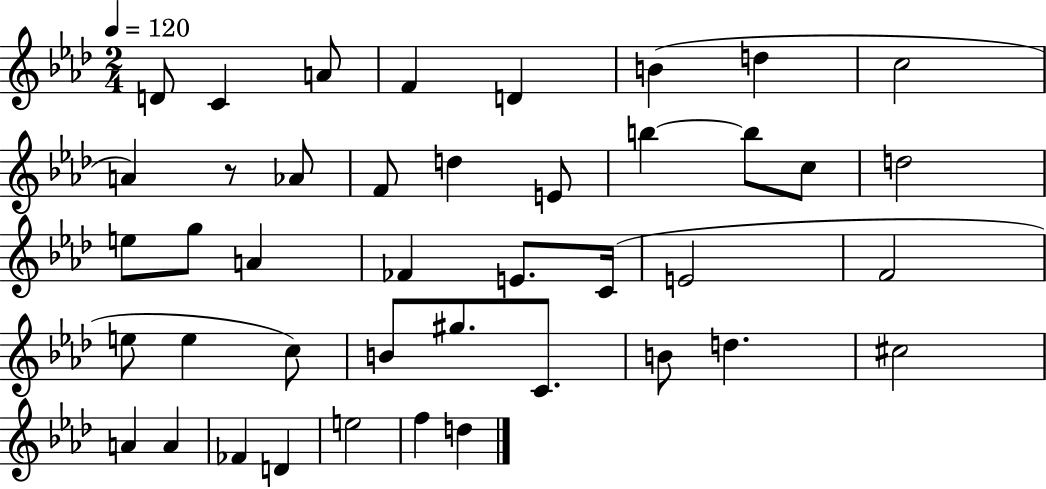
D4/e C4/q A4/e F4/q D4/q B4/q D5/q C5/h A4/q R/e Ab4/e F4/e D5/q E4/e B5/q B5/e C5/e D5/h E5/e G5/e A4/q Fb4/q E4/e. C4/s E4/h F4/h E5/e E5/q C5/e B4/e G#5/e. C4/e. B4/e D5/q. C#5/h A4/q A4/q Fb4/q D4/q E5/h F5/q D5/q